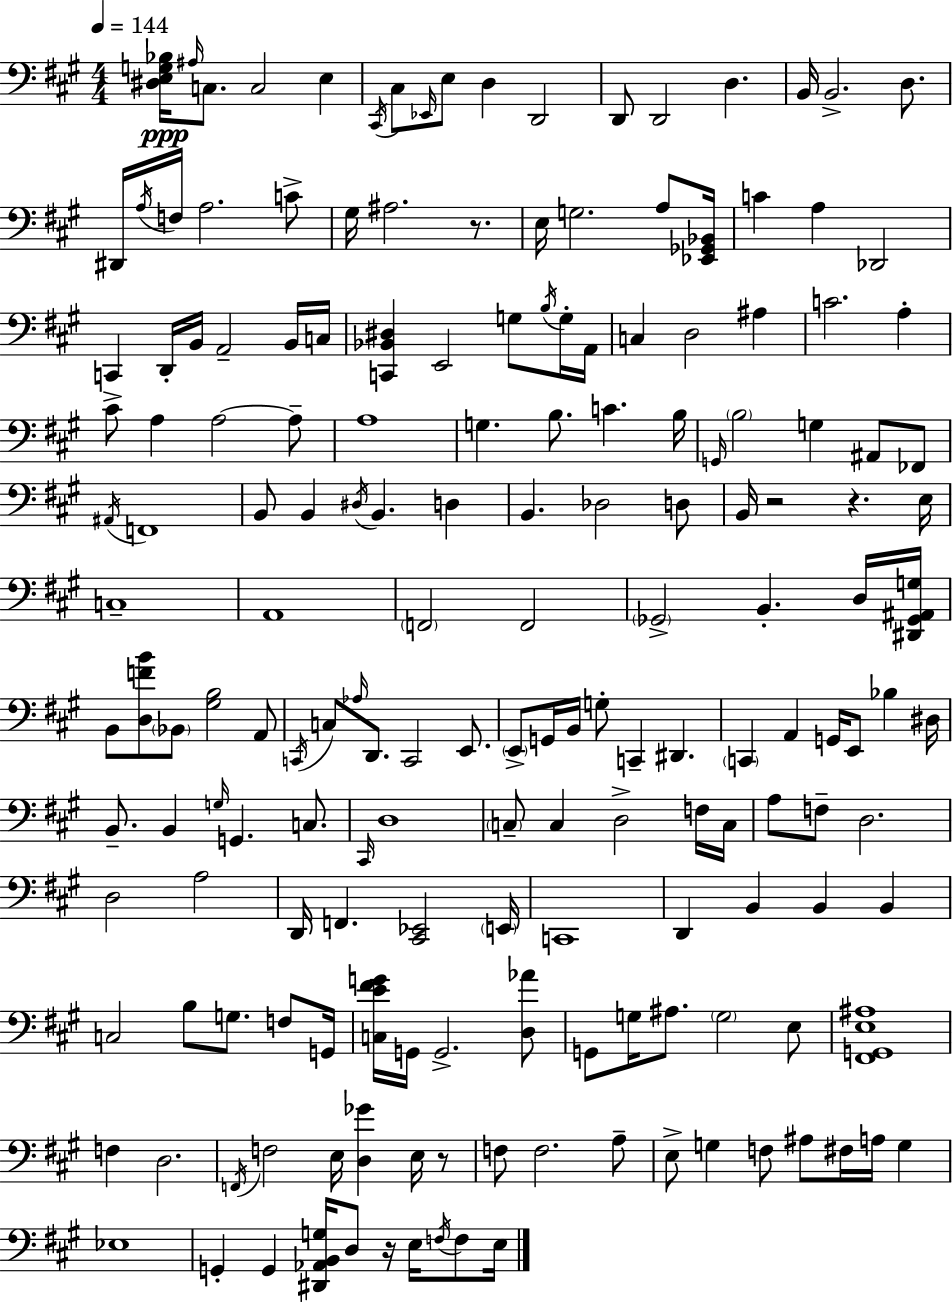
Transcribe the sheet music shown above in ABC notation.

X:1
T:
M:4/4
L:1/8
Q:1/4=144
K:A clef=bass
!ppp![^D,E,=G,_B,]/2 {^A,/2} =C,3/2 =C,4 E,2 | {/C,,/2} C, {_E,,/2} =E, D,2 D,,4 | D,, D,,4 D,3 | B,,/2 !accent!B,,6 D,3/2 |
^D,,/2 {/A,/2} =F,/2 A,6 !accent!=C | G,/2 ^A,6 z3/2 | E,/2 =G,6 A, [_E,,_G,,_B,,]/2 | =C2 A,2 _D,,4 |
=C,,2 .D,,/2 B,,/2 !tenuto!A,,4 B,,/2 =C,/2 | [=C,,_B,,^D,]2 E,,4 =G, {/=B,/2} .=G,/2 A,,/2 | =C,2 D,4 ^A,2 | =C6 .A,2 |
!accent!C A,2 A,4- !tenuto!A, | A,8 | =G,3 B,3/2 =C3 B,/2 | {=G,,/2} B,4 =G,2 ^A,, _F,, |
{/^A,,/2} =F,,8 | B,, B,,2 {/^D,/2} B,,3 =D,2 | B,,3 _D,4 =D, | B,,/2 z4 z3 E,/2 |
!tenuto!=C,8 | A,,8 | =F,,4 =F,,4 | !accent!_G,,4 .B,,3 D,/2 [^D,,_G,,^A,,=G,]/2 |
B,, [D,=FB] _B,, [G,=B,]4 A,, | {/=C,,/2} =C, {_A,/2} D,,3/2 =C,,4 E,,3/2 | !accent!E,, =G,,/2 B,,/2 .=G, !tenuto!=C,,2 ^D,,3 | =C,,2 A,,2 =G,,/2 E,, _B,2 ^D,/2 |
!tenuto!B,,3/2 B,,2 {=G,/2} =G,,3 =C,3/2 | {C,,/2} D,8 | !tenuto!=C, =C,2 !accent!D,4 =F,/2 =C,/2 | A, !tenuto!=F, D,6 |
D,4 A,4 | D,,/2 =F,,3 [C,,_E,,]4 =E,,/2 | =C,,8 | D,,2 B,,2 B,,2 B,,2 |
=C,4 B, =G,3/2 =F, =G,,/2 | [=C,EF=G]/2 =G,,/2 !accent!=G,,6 [D,_A] | =G,, =G,/2 ^A,3/2 =G,4 E, | [F,,=G,,E,^A,]8 |
=F,2 D,6 | {/=F,,/2} =F,4 E,/2 [D,_G]2 E,/2 z | =F, =F,6 !tenuto!A, | !accent!E, =G,2 =F, ^A, ^F,/2 =A,/2 =G,2 |
_E,8 | .=G,,2 =G,,2 [^D,,_A,,B,,=G,]/2 =D, z/2 E,/2 {/=F,/2} =F, E,/2 |]